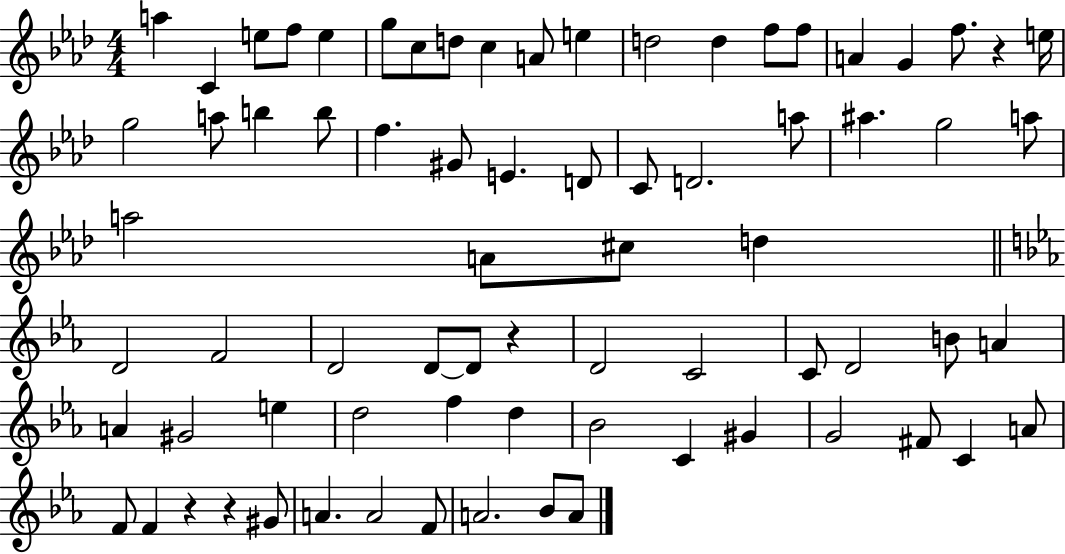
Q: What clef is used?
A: treble